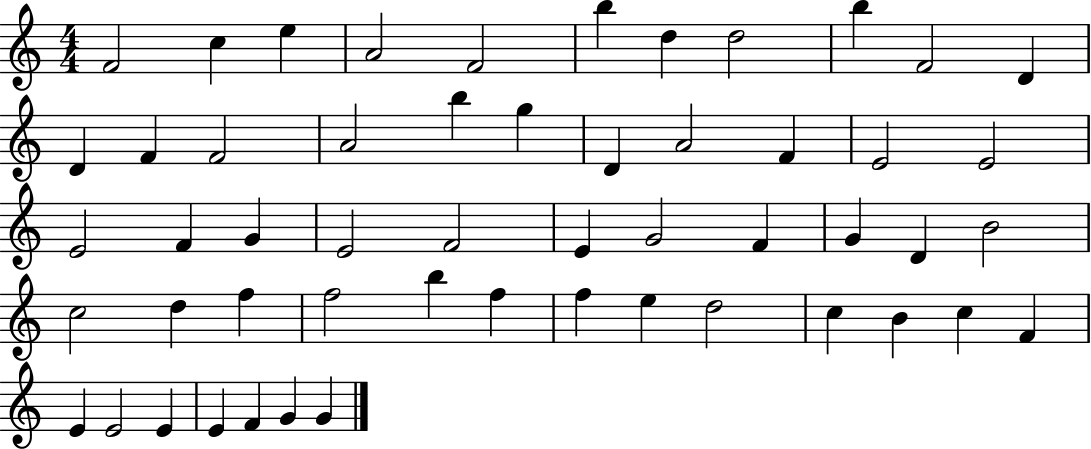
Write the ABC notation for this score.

X:1
T:
M:4/4
L:1/8
K:C
F4 c2 e2 | A4 F4 | b2 d2 d4 | b2 F4 D2 |
D2 F2 F4 | A4 b2 g2 | D2 A4 F2 | E4 E4 |
E4 F2 G2 | E4 F4 | E2 G4 F2 | G2 D2 B4 |
c4 d2 f2 | f4 b2 f2 | f2 e2 d4 | c2 B2 c2 F2 |
E2 E4 E2 | E2 F2 G2 G2 |]